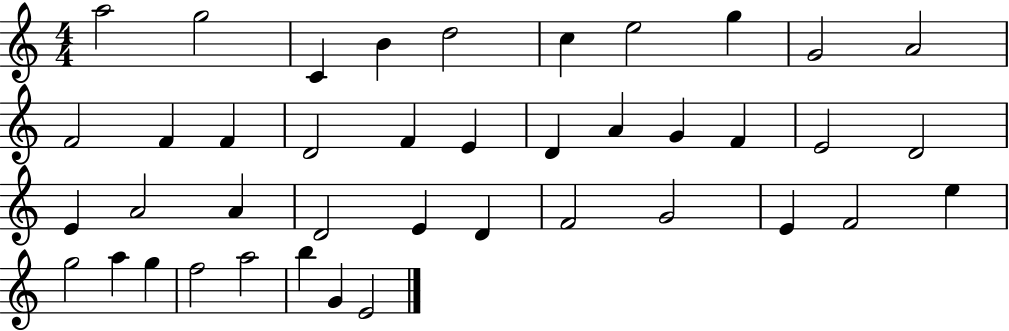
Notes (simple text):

A5/h G5/h C4/q B4/q D5/h C5/q E5/h G5/q G4/h A4/h F4/h F4/q F4/q D4/h F4/q E4/q D4/q A4/q G4/q F4/q E4/h D4/h E4/q A4/h A4/q D4/h E4/q D4/q F4/h G4/h E4/q F4/h E5/q G5/h A5/q G5/q F5/h A5/h B5/q G4/q E4/h